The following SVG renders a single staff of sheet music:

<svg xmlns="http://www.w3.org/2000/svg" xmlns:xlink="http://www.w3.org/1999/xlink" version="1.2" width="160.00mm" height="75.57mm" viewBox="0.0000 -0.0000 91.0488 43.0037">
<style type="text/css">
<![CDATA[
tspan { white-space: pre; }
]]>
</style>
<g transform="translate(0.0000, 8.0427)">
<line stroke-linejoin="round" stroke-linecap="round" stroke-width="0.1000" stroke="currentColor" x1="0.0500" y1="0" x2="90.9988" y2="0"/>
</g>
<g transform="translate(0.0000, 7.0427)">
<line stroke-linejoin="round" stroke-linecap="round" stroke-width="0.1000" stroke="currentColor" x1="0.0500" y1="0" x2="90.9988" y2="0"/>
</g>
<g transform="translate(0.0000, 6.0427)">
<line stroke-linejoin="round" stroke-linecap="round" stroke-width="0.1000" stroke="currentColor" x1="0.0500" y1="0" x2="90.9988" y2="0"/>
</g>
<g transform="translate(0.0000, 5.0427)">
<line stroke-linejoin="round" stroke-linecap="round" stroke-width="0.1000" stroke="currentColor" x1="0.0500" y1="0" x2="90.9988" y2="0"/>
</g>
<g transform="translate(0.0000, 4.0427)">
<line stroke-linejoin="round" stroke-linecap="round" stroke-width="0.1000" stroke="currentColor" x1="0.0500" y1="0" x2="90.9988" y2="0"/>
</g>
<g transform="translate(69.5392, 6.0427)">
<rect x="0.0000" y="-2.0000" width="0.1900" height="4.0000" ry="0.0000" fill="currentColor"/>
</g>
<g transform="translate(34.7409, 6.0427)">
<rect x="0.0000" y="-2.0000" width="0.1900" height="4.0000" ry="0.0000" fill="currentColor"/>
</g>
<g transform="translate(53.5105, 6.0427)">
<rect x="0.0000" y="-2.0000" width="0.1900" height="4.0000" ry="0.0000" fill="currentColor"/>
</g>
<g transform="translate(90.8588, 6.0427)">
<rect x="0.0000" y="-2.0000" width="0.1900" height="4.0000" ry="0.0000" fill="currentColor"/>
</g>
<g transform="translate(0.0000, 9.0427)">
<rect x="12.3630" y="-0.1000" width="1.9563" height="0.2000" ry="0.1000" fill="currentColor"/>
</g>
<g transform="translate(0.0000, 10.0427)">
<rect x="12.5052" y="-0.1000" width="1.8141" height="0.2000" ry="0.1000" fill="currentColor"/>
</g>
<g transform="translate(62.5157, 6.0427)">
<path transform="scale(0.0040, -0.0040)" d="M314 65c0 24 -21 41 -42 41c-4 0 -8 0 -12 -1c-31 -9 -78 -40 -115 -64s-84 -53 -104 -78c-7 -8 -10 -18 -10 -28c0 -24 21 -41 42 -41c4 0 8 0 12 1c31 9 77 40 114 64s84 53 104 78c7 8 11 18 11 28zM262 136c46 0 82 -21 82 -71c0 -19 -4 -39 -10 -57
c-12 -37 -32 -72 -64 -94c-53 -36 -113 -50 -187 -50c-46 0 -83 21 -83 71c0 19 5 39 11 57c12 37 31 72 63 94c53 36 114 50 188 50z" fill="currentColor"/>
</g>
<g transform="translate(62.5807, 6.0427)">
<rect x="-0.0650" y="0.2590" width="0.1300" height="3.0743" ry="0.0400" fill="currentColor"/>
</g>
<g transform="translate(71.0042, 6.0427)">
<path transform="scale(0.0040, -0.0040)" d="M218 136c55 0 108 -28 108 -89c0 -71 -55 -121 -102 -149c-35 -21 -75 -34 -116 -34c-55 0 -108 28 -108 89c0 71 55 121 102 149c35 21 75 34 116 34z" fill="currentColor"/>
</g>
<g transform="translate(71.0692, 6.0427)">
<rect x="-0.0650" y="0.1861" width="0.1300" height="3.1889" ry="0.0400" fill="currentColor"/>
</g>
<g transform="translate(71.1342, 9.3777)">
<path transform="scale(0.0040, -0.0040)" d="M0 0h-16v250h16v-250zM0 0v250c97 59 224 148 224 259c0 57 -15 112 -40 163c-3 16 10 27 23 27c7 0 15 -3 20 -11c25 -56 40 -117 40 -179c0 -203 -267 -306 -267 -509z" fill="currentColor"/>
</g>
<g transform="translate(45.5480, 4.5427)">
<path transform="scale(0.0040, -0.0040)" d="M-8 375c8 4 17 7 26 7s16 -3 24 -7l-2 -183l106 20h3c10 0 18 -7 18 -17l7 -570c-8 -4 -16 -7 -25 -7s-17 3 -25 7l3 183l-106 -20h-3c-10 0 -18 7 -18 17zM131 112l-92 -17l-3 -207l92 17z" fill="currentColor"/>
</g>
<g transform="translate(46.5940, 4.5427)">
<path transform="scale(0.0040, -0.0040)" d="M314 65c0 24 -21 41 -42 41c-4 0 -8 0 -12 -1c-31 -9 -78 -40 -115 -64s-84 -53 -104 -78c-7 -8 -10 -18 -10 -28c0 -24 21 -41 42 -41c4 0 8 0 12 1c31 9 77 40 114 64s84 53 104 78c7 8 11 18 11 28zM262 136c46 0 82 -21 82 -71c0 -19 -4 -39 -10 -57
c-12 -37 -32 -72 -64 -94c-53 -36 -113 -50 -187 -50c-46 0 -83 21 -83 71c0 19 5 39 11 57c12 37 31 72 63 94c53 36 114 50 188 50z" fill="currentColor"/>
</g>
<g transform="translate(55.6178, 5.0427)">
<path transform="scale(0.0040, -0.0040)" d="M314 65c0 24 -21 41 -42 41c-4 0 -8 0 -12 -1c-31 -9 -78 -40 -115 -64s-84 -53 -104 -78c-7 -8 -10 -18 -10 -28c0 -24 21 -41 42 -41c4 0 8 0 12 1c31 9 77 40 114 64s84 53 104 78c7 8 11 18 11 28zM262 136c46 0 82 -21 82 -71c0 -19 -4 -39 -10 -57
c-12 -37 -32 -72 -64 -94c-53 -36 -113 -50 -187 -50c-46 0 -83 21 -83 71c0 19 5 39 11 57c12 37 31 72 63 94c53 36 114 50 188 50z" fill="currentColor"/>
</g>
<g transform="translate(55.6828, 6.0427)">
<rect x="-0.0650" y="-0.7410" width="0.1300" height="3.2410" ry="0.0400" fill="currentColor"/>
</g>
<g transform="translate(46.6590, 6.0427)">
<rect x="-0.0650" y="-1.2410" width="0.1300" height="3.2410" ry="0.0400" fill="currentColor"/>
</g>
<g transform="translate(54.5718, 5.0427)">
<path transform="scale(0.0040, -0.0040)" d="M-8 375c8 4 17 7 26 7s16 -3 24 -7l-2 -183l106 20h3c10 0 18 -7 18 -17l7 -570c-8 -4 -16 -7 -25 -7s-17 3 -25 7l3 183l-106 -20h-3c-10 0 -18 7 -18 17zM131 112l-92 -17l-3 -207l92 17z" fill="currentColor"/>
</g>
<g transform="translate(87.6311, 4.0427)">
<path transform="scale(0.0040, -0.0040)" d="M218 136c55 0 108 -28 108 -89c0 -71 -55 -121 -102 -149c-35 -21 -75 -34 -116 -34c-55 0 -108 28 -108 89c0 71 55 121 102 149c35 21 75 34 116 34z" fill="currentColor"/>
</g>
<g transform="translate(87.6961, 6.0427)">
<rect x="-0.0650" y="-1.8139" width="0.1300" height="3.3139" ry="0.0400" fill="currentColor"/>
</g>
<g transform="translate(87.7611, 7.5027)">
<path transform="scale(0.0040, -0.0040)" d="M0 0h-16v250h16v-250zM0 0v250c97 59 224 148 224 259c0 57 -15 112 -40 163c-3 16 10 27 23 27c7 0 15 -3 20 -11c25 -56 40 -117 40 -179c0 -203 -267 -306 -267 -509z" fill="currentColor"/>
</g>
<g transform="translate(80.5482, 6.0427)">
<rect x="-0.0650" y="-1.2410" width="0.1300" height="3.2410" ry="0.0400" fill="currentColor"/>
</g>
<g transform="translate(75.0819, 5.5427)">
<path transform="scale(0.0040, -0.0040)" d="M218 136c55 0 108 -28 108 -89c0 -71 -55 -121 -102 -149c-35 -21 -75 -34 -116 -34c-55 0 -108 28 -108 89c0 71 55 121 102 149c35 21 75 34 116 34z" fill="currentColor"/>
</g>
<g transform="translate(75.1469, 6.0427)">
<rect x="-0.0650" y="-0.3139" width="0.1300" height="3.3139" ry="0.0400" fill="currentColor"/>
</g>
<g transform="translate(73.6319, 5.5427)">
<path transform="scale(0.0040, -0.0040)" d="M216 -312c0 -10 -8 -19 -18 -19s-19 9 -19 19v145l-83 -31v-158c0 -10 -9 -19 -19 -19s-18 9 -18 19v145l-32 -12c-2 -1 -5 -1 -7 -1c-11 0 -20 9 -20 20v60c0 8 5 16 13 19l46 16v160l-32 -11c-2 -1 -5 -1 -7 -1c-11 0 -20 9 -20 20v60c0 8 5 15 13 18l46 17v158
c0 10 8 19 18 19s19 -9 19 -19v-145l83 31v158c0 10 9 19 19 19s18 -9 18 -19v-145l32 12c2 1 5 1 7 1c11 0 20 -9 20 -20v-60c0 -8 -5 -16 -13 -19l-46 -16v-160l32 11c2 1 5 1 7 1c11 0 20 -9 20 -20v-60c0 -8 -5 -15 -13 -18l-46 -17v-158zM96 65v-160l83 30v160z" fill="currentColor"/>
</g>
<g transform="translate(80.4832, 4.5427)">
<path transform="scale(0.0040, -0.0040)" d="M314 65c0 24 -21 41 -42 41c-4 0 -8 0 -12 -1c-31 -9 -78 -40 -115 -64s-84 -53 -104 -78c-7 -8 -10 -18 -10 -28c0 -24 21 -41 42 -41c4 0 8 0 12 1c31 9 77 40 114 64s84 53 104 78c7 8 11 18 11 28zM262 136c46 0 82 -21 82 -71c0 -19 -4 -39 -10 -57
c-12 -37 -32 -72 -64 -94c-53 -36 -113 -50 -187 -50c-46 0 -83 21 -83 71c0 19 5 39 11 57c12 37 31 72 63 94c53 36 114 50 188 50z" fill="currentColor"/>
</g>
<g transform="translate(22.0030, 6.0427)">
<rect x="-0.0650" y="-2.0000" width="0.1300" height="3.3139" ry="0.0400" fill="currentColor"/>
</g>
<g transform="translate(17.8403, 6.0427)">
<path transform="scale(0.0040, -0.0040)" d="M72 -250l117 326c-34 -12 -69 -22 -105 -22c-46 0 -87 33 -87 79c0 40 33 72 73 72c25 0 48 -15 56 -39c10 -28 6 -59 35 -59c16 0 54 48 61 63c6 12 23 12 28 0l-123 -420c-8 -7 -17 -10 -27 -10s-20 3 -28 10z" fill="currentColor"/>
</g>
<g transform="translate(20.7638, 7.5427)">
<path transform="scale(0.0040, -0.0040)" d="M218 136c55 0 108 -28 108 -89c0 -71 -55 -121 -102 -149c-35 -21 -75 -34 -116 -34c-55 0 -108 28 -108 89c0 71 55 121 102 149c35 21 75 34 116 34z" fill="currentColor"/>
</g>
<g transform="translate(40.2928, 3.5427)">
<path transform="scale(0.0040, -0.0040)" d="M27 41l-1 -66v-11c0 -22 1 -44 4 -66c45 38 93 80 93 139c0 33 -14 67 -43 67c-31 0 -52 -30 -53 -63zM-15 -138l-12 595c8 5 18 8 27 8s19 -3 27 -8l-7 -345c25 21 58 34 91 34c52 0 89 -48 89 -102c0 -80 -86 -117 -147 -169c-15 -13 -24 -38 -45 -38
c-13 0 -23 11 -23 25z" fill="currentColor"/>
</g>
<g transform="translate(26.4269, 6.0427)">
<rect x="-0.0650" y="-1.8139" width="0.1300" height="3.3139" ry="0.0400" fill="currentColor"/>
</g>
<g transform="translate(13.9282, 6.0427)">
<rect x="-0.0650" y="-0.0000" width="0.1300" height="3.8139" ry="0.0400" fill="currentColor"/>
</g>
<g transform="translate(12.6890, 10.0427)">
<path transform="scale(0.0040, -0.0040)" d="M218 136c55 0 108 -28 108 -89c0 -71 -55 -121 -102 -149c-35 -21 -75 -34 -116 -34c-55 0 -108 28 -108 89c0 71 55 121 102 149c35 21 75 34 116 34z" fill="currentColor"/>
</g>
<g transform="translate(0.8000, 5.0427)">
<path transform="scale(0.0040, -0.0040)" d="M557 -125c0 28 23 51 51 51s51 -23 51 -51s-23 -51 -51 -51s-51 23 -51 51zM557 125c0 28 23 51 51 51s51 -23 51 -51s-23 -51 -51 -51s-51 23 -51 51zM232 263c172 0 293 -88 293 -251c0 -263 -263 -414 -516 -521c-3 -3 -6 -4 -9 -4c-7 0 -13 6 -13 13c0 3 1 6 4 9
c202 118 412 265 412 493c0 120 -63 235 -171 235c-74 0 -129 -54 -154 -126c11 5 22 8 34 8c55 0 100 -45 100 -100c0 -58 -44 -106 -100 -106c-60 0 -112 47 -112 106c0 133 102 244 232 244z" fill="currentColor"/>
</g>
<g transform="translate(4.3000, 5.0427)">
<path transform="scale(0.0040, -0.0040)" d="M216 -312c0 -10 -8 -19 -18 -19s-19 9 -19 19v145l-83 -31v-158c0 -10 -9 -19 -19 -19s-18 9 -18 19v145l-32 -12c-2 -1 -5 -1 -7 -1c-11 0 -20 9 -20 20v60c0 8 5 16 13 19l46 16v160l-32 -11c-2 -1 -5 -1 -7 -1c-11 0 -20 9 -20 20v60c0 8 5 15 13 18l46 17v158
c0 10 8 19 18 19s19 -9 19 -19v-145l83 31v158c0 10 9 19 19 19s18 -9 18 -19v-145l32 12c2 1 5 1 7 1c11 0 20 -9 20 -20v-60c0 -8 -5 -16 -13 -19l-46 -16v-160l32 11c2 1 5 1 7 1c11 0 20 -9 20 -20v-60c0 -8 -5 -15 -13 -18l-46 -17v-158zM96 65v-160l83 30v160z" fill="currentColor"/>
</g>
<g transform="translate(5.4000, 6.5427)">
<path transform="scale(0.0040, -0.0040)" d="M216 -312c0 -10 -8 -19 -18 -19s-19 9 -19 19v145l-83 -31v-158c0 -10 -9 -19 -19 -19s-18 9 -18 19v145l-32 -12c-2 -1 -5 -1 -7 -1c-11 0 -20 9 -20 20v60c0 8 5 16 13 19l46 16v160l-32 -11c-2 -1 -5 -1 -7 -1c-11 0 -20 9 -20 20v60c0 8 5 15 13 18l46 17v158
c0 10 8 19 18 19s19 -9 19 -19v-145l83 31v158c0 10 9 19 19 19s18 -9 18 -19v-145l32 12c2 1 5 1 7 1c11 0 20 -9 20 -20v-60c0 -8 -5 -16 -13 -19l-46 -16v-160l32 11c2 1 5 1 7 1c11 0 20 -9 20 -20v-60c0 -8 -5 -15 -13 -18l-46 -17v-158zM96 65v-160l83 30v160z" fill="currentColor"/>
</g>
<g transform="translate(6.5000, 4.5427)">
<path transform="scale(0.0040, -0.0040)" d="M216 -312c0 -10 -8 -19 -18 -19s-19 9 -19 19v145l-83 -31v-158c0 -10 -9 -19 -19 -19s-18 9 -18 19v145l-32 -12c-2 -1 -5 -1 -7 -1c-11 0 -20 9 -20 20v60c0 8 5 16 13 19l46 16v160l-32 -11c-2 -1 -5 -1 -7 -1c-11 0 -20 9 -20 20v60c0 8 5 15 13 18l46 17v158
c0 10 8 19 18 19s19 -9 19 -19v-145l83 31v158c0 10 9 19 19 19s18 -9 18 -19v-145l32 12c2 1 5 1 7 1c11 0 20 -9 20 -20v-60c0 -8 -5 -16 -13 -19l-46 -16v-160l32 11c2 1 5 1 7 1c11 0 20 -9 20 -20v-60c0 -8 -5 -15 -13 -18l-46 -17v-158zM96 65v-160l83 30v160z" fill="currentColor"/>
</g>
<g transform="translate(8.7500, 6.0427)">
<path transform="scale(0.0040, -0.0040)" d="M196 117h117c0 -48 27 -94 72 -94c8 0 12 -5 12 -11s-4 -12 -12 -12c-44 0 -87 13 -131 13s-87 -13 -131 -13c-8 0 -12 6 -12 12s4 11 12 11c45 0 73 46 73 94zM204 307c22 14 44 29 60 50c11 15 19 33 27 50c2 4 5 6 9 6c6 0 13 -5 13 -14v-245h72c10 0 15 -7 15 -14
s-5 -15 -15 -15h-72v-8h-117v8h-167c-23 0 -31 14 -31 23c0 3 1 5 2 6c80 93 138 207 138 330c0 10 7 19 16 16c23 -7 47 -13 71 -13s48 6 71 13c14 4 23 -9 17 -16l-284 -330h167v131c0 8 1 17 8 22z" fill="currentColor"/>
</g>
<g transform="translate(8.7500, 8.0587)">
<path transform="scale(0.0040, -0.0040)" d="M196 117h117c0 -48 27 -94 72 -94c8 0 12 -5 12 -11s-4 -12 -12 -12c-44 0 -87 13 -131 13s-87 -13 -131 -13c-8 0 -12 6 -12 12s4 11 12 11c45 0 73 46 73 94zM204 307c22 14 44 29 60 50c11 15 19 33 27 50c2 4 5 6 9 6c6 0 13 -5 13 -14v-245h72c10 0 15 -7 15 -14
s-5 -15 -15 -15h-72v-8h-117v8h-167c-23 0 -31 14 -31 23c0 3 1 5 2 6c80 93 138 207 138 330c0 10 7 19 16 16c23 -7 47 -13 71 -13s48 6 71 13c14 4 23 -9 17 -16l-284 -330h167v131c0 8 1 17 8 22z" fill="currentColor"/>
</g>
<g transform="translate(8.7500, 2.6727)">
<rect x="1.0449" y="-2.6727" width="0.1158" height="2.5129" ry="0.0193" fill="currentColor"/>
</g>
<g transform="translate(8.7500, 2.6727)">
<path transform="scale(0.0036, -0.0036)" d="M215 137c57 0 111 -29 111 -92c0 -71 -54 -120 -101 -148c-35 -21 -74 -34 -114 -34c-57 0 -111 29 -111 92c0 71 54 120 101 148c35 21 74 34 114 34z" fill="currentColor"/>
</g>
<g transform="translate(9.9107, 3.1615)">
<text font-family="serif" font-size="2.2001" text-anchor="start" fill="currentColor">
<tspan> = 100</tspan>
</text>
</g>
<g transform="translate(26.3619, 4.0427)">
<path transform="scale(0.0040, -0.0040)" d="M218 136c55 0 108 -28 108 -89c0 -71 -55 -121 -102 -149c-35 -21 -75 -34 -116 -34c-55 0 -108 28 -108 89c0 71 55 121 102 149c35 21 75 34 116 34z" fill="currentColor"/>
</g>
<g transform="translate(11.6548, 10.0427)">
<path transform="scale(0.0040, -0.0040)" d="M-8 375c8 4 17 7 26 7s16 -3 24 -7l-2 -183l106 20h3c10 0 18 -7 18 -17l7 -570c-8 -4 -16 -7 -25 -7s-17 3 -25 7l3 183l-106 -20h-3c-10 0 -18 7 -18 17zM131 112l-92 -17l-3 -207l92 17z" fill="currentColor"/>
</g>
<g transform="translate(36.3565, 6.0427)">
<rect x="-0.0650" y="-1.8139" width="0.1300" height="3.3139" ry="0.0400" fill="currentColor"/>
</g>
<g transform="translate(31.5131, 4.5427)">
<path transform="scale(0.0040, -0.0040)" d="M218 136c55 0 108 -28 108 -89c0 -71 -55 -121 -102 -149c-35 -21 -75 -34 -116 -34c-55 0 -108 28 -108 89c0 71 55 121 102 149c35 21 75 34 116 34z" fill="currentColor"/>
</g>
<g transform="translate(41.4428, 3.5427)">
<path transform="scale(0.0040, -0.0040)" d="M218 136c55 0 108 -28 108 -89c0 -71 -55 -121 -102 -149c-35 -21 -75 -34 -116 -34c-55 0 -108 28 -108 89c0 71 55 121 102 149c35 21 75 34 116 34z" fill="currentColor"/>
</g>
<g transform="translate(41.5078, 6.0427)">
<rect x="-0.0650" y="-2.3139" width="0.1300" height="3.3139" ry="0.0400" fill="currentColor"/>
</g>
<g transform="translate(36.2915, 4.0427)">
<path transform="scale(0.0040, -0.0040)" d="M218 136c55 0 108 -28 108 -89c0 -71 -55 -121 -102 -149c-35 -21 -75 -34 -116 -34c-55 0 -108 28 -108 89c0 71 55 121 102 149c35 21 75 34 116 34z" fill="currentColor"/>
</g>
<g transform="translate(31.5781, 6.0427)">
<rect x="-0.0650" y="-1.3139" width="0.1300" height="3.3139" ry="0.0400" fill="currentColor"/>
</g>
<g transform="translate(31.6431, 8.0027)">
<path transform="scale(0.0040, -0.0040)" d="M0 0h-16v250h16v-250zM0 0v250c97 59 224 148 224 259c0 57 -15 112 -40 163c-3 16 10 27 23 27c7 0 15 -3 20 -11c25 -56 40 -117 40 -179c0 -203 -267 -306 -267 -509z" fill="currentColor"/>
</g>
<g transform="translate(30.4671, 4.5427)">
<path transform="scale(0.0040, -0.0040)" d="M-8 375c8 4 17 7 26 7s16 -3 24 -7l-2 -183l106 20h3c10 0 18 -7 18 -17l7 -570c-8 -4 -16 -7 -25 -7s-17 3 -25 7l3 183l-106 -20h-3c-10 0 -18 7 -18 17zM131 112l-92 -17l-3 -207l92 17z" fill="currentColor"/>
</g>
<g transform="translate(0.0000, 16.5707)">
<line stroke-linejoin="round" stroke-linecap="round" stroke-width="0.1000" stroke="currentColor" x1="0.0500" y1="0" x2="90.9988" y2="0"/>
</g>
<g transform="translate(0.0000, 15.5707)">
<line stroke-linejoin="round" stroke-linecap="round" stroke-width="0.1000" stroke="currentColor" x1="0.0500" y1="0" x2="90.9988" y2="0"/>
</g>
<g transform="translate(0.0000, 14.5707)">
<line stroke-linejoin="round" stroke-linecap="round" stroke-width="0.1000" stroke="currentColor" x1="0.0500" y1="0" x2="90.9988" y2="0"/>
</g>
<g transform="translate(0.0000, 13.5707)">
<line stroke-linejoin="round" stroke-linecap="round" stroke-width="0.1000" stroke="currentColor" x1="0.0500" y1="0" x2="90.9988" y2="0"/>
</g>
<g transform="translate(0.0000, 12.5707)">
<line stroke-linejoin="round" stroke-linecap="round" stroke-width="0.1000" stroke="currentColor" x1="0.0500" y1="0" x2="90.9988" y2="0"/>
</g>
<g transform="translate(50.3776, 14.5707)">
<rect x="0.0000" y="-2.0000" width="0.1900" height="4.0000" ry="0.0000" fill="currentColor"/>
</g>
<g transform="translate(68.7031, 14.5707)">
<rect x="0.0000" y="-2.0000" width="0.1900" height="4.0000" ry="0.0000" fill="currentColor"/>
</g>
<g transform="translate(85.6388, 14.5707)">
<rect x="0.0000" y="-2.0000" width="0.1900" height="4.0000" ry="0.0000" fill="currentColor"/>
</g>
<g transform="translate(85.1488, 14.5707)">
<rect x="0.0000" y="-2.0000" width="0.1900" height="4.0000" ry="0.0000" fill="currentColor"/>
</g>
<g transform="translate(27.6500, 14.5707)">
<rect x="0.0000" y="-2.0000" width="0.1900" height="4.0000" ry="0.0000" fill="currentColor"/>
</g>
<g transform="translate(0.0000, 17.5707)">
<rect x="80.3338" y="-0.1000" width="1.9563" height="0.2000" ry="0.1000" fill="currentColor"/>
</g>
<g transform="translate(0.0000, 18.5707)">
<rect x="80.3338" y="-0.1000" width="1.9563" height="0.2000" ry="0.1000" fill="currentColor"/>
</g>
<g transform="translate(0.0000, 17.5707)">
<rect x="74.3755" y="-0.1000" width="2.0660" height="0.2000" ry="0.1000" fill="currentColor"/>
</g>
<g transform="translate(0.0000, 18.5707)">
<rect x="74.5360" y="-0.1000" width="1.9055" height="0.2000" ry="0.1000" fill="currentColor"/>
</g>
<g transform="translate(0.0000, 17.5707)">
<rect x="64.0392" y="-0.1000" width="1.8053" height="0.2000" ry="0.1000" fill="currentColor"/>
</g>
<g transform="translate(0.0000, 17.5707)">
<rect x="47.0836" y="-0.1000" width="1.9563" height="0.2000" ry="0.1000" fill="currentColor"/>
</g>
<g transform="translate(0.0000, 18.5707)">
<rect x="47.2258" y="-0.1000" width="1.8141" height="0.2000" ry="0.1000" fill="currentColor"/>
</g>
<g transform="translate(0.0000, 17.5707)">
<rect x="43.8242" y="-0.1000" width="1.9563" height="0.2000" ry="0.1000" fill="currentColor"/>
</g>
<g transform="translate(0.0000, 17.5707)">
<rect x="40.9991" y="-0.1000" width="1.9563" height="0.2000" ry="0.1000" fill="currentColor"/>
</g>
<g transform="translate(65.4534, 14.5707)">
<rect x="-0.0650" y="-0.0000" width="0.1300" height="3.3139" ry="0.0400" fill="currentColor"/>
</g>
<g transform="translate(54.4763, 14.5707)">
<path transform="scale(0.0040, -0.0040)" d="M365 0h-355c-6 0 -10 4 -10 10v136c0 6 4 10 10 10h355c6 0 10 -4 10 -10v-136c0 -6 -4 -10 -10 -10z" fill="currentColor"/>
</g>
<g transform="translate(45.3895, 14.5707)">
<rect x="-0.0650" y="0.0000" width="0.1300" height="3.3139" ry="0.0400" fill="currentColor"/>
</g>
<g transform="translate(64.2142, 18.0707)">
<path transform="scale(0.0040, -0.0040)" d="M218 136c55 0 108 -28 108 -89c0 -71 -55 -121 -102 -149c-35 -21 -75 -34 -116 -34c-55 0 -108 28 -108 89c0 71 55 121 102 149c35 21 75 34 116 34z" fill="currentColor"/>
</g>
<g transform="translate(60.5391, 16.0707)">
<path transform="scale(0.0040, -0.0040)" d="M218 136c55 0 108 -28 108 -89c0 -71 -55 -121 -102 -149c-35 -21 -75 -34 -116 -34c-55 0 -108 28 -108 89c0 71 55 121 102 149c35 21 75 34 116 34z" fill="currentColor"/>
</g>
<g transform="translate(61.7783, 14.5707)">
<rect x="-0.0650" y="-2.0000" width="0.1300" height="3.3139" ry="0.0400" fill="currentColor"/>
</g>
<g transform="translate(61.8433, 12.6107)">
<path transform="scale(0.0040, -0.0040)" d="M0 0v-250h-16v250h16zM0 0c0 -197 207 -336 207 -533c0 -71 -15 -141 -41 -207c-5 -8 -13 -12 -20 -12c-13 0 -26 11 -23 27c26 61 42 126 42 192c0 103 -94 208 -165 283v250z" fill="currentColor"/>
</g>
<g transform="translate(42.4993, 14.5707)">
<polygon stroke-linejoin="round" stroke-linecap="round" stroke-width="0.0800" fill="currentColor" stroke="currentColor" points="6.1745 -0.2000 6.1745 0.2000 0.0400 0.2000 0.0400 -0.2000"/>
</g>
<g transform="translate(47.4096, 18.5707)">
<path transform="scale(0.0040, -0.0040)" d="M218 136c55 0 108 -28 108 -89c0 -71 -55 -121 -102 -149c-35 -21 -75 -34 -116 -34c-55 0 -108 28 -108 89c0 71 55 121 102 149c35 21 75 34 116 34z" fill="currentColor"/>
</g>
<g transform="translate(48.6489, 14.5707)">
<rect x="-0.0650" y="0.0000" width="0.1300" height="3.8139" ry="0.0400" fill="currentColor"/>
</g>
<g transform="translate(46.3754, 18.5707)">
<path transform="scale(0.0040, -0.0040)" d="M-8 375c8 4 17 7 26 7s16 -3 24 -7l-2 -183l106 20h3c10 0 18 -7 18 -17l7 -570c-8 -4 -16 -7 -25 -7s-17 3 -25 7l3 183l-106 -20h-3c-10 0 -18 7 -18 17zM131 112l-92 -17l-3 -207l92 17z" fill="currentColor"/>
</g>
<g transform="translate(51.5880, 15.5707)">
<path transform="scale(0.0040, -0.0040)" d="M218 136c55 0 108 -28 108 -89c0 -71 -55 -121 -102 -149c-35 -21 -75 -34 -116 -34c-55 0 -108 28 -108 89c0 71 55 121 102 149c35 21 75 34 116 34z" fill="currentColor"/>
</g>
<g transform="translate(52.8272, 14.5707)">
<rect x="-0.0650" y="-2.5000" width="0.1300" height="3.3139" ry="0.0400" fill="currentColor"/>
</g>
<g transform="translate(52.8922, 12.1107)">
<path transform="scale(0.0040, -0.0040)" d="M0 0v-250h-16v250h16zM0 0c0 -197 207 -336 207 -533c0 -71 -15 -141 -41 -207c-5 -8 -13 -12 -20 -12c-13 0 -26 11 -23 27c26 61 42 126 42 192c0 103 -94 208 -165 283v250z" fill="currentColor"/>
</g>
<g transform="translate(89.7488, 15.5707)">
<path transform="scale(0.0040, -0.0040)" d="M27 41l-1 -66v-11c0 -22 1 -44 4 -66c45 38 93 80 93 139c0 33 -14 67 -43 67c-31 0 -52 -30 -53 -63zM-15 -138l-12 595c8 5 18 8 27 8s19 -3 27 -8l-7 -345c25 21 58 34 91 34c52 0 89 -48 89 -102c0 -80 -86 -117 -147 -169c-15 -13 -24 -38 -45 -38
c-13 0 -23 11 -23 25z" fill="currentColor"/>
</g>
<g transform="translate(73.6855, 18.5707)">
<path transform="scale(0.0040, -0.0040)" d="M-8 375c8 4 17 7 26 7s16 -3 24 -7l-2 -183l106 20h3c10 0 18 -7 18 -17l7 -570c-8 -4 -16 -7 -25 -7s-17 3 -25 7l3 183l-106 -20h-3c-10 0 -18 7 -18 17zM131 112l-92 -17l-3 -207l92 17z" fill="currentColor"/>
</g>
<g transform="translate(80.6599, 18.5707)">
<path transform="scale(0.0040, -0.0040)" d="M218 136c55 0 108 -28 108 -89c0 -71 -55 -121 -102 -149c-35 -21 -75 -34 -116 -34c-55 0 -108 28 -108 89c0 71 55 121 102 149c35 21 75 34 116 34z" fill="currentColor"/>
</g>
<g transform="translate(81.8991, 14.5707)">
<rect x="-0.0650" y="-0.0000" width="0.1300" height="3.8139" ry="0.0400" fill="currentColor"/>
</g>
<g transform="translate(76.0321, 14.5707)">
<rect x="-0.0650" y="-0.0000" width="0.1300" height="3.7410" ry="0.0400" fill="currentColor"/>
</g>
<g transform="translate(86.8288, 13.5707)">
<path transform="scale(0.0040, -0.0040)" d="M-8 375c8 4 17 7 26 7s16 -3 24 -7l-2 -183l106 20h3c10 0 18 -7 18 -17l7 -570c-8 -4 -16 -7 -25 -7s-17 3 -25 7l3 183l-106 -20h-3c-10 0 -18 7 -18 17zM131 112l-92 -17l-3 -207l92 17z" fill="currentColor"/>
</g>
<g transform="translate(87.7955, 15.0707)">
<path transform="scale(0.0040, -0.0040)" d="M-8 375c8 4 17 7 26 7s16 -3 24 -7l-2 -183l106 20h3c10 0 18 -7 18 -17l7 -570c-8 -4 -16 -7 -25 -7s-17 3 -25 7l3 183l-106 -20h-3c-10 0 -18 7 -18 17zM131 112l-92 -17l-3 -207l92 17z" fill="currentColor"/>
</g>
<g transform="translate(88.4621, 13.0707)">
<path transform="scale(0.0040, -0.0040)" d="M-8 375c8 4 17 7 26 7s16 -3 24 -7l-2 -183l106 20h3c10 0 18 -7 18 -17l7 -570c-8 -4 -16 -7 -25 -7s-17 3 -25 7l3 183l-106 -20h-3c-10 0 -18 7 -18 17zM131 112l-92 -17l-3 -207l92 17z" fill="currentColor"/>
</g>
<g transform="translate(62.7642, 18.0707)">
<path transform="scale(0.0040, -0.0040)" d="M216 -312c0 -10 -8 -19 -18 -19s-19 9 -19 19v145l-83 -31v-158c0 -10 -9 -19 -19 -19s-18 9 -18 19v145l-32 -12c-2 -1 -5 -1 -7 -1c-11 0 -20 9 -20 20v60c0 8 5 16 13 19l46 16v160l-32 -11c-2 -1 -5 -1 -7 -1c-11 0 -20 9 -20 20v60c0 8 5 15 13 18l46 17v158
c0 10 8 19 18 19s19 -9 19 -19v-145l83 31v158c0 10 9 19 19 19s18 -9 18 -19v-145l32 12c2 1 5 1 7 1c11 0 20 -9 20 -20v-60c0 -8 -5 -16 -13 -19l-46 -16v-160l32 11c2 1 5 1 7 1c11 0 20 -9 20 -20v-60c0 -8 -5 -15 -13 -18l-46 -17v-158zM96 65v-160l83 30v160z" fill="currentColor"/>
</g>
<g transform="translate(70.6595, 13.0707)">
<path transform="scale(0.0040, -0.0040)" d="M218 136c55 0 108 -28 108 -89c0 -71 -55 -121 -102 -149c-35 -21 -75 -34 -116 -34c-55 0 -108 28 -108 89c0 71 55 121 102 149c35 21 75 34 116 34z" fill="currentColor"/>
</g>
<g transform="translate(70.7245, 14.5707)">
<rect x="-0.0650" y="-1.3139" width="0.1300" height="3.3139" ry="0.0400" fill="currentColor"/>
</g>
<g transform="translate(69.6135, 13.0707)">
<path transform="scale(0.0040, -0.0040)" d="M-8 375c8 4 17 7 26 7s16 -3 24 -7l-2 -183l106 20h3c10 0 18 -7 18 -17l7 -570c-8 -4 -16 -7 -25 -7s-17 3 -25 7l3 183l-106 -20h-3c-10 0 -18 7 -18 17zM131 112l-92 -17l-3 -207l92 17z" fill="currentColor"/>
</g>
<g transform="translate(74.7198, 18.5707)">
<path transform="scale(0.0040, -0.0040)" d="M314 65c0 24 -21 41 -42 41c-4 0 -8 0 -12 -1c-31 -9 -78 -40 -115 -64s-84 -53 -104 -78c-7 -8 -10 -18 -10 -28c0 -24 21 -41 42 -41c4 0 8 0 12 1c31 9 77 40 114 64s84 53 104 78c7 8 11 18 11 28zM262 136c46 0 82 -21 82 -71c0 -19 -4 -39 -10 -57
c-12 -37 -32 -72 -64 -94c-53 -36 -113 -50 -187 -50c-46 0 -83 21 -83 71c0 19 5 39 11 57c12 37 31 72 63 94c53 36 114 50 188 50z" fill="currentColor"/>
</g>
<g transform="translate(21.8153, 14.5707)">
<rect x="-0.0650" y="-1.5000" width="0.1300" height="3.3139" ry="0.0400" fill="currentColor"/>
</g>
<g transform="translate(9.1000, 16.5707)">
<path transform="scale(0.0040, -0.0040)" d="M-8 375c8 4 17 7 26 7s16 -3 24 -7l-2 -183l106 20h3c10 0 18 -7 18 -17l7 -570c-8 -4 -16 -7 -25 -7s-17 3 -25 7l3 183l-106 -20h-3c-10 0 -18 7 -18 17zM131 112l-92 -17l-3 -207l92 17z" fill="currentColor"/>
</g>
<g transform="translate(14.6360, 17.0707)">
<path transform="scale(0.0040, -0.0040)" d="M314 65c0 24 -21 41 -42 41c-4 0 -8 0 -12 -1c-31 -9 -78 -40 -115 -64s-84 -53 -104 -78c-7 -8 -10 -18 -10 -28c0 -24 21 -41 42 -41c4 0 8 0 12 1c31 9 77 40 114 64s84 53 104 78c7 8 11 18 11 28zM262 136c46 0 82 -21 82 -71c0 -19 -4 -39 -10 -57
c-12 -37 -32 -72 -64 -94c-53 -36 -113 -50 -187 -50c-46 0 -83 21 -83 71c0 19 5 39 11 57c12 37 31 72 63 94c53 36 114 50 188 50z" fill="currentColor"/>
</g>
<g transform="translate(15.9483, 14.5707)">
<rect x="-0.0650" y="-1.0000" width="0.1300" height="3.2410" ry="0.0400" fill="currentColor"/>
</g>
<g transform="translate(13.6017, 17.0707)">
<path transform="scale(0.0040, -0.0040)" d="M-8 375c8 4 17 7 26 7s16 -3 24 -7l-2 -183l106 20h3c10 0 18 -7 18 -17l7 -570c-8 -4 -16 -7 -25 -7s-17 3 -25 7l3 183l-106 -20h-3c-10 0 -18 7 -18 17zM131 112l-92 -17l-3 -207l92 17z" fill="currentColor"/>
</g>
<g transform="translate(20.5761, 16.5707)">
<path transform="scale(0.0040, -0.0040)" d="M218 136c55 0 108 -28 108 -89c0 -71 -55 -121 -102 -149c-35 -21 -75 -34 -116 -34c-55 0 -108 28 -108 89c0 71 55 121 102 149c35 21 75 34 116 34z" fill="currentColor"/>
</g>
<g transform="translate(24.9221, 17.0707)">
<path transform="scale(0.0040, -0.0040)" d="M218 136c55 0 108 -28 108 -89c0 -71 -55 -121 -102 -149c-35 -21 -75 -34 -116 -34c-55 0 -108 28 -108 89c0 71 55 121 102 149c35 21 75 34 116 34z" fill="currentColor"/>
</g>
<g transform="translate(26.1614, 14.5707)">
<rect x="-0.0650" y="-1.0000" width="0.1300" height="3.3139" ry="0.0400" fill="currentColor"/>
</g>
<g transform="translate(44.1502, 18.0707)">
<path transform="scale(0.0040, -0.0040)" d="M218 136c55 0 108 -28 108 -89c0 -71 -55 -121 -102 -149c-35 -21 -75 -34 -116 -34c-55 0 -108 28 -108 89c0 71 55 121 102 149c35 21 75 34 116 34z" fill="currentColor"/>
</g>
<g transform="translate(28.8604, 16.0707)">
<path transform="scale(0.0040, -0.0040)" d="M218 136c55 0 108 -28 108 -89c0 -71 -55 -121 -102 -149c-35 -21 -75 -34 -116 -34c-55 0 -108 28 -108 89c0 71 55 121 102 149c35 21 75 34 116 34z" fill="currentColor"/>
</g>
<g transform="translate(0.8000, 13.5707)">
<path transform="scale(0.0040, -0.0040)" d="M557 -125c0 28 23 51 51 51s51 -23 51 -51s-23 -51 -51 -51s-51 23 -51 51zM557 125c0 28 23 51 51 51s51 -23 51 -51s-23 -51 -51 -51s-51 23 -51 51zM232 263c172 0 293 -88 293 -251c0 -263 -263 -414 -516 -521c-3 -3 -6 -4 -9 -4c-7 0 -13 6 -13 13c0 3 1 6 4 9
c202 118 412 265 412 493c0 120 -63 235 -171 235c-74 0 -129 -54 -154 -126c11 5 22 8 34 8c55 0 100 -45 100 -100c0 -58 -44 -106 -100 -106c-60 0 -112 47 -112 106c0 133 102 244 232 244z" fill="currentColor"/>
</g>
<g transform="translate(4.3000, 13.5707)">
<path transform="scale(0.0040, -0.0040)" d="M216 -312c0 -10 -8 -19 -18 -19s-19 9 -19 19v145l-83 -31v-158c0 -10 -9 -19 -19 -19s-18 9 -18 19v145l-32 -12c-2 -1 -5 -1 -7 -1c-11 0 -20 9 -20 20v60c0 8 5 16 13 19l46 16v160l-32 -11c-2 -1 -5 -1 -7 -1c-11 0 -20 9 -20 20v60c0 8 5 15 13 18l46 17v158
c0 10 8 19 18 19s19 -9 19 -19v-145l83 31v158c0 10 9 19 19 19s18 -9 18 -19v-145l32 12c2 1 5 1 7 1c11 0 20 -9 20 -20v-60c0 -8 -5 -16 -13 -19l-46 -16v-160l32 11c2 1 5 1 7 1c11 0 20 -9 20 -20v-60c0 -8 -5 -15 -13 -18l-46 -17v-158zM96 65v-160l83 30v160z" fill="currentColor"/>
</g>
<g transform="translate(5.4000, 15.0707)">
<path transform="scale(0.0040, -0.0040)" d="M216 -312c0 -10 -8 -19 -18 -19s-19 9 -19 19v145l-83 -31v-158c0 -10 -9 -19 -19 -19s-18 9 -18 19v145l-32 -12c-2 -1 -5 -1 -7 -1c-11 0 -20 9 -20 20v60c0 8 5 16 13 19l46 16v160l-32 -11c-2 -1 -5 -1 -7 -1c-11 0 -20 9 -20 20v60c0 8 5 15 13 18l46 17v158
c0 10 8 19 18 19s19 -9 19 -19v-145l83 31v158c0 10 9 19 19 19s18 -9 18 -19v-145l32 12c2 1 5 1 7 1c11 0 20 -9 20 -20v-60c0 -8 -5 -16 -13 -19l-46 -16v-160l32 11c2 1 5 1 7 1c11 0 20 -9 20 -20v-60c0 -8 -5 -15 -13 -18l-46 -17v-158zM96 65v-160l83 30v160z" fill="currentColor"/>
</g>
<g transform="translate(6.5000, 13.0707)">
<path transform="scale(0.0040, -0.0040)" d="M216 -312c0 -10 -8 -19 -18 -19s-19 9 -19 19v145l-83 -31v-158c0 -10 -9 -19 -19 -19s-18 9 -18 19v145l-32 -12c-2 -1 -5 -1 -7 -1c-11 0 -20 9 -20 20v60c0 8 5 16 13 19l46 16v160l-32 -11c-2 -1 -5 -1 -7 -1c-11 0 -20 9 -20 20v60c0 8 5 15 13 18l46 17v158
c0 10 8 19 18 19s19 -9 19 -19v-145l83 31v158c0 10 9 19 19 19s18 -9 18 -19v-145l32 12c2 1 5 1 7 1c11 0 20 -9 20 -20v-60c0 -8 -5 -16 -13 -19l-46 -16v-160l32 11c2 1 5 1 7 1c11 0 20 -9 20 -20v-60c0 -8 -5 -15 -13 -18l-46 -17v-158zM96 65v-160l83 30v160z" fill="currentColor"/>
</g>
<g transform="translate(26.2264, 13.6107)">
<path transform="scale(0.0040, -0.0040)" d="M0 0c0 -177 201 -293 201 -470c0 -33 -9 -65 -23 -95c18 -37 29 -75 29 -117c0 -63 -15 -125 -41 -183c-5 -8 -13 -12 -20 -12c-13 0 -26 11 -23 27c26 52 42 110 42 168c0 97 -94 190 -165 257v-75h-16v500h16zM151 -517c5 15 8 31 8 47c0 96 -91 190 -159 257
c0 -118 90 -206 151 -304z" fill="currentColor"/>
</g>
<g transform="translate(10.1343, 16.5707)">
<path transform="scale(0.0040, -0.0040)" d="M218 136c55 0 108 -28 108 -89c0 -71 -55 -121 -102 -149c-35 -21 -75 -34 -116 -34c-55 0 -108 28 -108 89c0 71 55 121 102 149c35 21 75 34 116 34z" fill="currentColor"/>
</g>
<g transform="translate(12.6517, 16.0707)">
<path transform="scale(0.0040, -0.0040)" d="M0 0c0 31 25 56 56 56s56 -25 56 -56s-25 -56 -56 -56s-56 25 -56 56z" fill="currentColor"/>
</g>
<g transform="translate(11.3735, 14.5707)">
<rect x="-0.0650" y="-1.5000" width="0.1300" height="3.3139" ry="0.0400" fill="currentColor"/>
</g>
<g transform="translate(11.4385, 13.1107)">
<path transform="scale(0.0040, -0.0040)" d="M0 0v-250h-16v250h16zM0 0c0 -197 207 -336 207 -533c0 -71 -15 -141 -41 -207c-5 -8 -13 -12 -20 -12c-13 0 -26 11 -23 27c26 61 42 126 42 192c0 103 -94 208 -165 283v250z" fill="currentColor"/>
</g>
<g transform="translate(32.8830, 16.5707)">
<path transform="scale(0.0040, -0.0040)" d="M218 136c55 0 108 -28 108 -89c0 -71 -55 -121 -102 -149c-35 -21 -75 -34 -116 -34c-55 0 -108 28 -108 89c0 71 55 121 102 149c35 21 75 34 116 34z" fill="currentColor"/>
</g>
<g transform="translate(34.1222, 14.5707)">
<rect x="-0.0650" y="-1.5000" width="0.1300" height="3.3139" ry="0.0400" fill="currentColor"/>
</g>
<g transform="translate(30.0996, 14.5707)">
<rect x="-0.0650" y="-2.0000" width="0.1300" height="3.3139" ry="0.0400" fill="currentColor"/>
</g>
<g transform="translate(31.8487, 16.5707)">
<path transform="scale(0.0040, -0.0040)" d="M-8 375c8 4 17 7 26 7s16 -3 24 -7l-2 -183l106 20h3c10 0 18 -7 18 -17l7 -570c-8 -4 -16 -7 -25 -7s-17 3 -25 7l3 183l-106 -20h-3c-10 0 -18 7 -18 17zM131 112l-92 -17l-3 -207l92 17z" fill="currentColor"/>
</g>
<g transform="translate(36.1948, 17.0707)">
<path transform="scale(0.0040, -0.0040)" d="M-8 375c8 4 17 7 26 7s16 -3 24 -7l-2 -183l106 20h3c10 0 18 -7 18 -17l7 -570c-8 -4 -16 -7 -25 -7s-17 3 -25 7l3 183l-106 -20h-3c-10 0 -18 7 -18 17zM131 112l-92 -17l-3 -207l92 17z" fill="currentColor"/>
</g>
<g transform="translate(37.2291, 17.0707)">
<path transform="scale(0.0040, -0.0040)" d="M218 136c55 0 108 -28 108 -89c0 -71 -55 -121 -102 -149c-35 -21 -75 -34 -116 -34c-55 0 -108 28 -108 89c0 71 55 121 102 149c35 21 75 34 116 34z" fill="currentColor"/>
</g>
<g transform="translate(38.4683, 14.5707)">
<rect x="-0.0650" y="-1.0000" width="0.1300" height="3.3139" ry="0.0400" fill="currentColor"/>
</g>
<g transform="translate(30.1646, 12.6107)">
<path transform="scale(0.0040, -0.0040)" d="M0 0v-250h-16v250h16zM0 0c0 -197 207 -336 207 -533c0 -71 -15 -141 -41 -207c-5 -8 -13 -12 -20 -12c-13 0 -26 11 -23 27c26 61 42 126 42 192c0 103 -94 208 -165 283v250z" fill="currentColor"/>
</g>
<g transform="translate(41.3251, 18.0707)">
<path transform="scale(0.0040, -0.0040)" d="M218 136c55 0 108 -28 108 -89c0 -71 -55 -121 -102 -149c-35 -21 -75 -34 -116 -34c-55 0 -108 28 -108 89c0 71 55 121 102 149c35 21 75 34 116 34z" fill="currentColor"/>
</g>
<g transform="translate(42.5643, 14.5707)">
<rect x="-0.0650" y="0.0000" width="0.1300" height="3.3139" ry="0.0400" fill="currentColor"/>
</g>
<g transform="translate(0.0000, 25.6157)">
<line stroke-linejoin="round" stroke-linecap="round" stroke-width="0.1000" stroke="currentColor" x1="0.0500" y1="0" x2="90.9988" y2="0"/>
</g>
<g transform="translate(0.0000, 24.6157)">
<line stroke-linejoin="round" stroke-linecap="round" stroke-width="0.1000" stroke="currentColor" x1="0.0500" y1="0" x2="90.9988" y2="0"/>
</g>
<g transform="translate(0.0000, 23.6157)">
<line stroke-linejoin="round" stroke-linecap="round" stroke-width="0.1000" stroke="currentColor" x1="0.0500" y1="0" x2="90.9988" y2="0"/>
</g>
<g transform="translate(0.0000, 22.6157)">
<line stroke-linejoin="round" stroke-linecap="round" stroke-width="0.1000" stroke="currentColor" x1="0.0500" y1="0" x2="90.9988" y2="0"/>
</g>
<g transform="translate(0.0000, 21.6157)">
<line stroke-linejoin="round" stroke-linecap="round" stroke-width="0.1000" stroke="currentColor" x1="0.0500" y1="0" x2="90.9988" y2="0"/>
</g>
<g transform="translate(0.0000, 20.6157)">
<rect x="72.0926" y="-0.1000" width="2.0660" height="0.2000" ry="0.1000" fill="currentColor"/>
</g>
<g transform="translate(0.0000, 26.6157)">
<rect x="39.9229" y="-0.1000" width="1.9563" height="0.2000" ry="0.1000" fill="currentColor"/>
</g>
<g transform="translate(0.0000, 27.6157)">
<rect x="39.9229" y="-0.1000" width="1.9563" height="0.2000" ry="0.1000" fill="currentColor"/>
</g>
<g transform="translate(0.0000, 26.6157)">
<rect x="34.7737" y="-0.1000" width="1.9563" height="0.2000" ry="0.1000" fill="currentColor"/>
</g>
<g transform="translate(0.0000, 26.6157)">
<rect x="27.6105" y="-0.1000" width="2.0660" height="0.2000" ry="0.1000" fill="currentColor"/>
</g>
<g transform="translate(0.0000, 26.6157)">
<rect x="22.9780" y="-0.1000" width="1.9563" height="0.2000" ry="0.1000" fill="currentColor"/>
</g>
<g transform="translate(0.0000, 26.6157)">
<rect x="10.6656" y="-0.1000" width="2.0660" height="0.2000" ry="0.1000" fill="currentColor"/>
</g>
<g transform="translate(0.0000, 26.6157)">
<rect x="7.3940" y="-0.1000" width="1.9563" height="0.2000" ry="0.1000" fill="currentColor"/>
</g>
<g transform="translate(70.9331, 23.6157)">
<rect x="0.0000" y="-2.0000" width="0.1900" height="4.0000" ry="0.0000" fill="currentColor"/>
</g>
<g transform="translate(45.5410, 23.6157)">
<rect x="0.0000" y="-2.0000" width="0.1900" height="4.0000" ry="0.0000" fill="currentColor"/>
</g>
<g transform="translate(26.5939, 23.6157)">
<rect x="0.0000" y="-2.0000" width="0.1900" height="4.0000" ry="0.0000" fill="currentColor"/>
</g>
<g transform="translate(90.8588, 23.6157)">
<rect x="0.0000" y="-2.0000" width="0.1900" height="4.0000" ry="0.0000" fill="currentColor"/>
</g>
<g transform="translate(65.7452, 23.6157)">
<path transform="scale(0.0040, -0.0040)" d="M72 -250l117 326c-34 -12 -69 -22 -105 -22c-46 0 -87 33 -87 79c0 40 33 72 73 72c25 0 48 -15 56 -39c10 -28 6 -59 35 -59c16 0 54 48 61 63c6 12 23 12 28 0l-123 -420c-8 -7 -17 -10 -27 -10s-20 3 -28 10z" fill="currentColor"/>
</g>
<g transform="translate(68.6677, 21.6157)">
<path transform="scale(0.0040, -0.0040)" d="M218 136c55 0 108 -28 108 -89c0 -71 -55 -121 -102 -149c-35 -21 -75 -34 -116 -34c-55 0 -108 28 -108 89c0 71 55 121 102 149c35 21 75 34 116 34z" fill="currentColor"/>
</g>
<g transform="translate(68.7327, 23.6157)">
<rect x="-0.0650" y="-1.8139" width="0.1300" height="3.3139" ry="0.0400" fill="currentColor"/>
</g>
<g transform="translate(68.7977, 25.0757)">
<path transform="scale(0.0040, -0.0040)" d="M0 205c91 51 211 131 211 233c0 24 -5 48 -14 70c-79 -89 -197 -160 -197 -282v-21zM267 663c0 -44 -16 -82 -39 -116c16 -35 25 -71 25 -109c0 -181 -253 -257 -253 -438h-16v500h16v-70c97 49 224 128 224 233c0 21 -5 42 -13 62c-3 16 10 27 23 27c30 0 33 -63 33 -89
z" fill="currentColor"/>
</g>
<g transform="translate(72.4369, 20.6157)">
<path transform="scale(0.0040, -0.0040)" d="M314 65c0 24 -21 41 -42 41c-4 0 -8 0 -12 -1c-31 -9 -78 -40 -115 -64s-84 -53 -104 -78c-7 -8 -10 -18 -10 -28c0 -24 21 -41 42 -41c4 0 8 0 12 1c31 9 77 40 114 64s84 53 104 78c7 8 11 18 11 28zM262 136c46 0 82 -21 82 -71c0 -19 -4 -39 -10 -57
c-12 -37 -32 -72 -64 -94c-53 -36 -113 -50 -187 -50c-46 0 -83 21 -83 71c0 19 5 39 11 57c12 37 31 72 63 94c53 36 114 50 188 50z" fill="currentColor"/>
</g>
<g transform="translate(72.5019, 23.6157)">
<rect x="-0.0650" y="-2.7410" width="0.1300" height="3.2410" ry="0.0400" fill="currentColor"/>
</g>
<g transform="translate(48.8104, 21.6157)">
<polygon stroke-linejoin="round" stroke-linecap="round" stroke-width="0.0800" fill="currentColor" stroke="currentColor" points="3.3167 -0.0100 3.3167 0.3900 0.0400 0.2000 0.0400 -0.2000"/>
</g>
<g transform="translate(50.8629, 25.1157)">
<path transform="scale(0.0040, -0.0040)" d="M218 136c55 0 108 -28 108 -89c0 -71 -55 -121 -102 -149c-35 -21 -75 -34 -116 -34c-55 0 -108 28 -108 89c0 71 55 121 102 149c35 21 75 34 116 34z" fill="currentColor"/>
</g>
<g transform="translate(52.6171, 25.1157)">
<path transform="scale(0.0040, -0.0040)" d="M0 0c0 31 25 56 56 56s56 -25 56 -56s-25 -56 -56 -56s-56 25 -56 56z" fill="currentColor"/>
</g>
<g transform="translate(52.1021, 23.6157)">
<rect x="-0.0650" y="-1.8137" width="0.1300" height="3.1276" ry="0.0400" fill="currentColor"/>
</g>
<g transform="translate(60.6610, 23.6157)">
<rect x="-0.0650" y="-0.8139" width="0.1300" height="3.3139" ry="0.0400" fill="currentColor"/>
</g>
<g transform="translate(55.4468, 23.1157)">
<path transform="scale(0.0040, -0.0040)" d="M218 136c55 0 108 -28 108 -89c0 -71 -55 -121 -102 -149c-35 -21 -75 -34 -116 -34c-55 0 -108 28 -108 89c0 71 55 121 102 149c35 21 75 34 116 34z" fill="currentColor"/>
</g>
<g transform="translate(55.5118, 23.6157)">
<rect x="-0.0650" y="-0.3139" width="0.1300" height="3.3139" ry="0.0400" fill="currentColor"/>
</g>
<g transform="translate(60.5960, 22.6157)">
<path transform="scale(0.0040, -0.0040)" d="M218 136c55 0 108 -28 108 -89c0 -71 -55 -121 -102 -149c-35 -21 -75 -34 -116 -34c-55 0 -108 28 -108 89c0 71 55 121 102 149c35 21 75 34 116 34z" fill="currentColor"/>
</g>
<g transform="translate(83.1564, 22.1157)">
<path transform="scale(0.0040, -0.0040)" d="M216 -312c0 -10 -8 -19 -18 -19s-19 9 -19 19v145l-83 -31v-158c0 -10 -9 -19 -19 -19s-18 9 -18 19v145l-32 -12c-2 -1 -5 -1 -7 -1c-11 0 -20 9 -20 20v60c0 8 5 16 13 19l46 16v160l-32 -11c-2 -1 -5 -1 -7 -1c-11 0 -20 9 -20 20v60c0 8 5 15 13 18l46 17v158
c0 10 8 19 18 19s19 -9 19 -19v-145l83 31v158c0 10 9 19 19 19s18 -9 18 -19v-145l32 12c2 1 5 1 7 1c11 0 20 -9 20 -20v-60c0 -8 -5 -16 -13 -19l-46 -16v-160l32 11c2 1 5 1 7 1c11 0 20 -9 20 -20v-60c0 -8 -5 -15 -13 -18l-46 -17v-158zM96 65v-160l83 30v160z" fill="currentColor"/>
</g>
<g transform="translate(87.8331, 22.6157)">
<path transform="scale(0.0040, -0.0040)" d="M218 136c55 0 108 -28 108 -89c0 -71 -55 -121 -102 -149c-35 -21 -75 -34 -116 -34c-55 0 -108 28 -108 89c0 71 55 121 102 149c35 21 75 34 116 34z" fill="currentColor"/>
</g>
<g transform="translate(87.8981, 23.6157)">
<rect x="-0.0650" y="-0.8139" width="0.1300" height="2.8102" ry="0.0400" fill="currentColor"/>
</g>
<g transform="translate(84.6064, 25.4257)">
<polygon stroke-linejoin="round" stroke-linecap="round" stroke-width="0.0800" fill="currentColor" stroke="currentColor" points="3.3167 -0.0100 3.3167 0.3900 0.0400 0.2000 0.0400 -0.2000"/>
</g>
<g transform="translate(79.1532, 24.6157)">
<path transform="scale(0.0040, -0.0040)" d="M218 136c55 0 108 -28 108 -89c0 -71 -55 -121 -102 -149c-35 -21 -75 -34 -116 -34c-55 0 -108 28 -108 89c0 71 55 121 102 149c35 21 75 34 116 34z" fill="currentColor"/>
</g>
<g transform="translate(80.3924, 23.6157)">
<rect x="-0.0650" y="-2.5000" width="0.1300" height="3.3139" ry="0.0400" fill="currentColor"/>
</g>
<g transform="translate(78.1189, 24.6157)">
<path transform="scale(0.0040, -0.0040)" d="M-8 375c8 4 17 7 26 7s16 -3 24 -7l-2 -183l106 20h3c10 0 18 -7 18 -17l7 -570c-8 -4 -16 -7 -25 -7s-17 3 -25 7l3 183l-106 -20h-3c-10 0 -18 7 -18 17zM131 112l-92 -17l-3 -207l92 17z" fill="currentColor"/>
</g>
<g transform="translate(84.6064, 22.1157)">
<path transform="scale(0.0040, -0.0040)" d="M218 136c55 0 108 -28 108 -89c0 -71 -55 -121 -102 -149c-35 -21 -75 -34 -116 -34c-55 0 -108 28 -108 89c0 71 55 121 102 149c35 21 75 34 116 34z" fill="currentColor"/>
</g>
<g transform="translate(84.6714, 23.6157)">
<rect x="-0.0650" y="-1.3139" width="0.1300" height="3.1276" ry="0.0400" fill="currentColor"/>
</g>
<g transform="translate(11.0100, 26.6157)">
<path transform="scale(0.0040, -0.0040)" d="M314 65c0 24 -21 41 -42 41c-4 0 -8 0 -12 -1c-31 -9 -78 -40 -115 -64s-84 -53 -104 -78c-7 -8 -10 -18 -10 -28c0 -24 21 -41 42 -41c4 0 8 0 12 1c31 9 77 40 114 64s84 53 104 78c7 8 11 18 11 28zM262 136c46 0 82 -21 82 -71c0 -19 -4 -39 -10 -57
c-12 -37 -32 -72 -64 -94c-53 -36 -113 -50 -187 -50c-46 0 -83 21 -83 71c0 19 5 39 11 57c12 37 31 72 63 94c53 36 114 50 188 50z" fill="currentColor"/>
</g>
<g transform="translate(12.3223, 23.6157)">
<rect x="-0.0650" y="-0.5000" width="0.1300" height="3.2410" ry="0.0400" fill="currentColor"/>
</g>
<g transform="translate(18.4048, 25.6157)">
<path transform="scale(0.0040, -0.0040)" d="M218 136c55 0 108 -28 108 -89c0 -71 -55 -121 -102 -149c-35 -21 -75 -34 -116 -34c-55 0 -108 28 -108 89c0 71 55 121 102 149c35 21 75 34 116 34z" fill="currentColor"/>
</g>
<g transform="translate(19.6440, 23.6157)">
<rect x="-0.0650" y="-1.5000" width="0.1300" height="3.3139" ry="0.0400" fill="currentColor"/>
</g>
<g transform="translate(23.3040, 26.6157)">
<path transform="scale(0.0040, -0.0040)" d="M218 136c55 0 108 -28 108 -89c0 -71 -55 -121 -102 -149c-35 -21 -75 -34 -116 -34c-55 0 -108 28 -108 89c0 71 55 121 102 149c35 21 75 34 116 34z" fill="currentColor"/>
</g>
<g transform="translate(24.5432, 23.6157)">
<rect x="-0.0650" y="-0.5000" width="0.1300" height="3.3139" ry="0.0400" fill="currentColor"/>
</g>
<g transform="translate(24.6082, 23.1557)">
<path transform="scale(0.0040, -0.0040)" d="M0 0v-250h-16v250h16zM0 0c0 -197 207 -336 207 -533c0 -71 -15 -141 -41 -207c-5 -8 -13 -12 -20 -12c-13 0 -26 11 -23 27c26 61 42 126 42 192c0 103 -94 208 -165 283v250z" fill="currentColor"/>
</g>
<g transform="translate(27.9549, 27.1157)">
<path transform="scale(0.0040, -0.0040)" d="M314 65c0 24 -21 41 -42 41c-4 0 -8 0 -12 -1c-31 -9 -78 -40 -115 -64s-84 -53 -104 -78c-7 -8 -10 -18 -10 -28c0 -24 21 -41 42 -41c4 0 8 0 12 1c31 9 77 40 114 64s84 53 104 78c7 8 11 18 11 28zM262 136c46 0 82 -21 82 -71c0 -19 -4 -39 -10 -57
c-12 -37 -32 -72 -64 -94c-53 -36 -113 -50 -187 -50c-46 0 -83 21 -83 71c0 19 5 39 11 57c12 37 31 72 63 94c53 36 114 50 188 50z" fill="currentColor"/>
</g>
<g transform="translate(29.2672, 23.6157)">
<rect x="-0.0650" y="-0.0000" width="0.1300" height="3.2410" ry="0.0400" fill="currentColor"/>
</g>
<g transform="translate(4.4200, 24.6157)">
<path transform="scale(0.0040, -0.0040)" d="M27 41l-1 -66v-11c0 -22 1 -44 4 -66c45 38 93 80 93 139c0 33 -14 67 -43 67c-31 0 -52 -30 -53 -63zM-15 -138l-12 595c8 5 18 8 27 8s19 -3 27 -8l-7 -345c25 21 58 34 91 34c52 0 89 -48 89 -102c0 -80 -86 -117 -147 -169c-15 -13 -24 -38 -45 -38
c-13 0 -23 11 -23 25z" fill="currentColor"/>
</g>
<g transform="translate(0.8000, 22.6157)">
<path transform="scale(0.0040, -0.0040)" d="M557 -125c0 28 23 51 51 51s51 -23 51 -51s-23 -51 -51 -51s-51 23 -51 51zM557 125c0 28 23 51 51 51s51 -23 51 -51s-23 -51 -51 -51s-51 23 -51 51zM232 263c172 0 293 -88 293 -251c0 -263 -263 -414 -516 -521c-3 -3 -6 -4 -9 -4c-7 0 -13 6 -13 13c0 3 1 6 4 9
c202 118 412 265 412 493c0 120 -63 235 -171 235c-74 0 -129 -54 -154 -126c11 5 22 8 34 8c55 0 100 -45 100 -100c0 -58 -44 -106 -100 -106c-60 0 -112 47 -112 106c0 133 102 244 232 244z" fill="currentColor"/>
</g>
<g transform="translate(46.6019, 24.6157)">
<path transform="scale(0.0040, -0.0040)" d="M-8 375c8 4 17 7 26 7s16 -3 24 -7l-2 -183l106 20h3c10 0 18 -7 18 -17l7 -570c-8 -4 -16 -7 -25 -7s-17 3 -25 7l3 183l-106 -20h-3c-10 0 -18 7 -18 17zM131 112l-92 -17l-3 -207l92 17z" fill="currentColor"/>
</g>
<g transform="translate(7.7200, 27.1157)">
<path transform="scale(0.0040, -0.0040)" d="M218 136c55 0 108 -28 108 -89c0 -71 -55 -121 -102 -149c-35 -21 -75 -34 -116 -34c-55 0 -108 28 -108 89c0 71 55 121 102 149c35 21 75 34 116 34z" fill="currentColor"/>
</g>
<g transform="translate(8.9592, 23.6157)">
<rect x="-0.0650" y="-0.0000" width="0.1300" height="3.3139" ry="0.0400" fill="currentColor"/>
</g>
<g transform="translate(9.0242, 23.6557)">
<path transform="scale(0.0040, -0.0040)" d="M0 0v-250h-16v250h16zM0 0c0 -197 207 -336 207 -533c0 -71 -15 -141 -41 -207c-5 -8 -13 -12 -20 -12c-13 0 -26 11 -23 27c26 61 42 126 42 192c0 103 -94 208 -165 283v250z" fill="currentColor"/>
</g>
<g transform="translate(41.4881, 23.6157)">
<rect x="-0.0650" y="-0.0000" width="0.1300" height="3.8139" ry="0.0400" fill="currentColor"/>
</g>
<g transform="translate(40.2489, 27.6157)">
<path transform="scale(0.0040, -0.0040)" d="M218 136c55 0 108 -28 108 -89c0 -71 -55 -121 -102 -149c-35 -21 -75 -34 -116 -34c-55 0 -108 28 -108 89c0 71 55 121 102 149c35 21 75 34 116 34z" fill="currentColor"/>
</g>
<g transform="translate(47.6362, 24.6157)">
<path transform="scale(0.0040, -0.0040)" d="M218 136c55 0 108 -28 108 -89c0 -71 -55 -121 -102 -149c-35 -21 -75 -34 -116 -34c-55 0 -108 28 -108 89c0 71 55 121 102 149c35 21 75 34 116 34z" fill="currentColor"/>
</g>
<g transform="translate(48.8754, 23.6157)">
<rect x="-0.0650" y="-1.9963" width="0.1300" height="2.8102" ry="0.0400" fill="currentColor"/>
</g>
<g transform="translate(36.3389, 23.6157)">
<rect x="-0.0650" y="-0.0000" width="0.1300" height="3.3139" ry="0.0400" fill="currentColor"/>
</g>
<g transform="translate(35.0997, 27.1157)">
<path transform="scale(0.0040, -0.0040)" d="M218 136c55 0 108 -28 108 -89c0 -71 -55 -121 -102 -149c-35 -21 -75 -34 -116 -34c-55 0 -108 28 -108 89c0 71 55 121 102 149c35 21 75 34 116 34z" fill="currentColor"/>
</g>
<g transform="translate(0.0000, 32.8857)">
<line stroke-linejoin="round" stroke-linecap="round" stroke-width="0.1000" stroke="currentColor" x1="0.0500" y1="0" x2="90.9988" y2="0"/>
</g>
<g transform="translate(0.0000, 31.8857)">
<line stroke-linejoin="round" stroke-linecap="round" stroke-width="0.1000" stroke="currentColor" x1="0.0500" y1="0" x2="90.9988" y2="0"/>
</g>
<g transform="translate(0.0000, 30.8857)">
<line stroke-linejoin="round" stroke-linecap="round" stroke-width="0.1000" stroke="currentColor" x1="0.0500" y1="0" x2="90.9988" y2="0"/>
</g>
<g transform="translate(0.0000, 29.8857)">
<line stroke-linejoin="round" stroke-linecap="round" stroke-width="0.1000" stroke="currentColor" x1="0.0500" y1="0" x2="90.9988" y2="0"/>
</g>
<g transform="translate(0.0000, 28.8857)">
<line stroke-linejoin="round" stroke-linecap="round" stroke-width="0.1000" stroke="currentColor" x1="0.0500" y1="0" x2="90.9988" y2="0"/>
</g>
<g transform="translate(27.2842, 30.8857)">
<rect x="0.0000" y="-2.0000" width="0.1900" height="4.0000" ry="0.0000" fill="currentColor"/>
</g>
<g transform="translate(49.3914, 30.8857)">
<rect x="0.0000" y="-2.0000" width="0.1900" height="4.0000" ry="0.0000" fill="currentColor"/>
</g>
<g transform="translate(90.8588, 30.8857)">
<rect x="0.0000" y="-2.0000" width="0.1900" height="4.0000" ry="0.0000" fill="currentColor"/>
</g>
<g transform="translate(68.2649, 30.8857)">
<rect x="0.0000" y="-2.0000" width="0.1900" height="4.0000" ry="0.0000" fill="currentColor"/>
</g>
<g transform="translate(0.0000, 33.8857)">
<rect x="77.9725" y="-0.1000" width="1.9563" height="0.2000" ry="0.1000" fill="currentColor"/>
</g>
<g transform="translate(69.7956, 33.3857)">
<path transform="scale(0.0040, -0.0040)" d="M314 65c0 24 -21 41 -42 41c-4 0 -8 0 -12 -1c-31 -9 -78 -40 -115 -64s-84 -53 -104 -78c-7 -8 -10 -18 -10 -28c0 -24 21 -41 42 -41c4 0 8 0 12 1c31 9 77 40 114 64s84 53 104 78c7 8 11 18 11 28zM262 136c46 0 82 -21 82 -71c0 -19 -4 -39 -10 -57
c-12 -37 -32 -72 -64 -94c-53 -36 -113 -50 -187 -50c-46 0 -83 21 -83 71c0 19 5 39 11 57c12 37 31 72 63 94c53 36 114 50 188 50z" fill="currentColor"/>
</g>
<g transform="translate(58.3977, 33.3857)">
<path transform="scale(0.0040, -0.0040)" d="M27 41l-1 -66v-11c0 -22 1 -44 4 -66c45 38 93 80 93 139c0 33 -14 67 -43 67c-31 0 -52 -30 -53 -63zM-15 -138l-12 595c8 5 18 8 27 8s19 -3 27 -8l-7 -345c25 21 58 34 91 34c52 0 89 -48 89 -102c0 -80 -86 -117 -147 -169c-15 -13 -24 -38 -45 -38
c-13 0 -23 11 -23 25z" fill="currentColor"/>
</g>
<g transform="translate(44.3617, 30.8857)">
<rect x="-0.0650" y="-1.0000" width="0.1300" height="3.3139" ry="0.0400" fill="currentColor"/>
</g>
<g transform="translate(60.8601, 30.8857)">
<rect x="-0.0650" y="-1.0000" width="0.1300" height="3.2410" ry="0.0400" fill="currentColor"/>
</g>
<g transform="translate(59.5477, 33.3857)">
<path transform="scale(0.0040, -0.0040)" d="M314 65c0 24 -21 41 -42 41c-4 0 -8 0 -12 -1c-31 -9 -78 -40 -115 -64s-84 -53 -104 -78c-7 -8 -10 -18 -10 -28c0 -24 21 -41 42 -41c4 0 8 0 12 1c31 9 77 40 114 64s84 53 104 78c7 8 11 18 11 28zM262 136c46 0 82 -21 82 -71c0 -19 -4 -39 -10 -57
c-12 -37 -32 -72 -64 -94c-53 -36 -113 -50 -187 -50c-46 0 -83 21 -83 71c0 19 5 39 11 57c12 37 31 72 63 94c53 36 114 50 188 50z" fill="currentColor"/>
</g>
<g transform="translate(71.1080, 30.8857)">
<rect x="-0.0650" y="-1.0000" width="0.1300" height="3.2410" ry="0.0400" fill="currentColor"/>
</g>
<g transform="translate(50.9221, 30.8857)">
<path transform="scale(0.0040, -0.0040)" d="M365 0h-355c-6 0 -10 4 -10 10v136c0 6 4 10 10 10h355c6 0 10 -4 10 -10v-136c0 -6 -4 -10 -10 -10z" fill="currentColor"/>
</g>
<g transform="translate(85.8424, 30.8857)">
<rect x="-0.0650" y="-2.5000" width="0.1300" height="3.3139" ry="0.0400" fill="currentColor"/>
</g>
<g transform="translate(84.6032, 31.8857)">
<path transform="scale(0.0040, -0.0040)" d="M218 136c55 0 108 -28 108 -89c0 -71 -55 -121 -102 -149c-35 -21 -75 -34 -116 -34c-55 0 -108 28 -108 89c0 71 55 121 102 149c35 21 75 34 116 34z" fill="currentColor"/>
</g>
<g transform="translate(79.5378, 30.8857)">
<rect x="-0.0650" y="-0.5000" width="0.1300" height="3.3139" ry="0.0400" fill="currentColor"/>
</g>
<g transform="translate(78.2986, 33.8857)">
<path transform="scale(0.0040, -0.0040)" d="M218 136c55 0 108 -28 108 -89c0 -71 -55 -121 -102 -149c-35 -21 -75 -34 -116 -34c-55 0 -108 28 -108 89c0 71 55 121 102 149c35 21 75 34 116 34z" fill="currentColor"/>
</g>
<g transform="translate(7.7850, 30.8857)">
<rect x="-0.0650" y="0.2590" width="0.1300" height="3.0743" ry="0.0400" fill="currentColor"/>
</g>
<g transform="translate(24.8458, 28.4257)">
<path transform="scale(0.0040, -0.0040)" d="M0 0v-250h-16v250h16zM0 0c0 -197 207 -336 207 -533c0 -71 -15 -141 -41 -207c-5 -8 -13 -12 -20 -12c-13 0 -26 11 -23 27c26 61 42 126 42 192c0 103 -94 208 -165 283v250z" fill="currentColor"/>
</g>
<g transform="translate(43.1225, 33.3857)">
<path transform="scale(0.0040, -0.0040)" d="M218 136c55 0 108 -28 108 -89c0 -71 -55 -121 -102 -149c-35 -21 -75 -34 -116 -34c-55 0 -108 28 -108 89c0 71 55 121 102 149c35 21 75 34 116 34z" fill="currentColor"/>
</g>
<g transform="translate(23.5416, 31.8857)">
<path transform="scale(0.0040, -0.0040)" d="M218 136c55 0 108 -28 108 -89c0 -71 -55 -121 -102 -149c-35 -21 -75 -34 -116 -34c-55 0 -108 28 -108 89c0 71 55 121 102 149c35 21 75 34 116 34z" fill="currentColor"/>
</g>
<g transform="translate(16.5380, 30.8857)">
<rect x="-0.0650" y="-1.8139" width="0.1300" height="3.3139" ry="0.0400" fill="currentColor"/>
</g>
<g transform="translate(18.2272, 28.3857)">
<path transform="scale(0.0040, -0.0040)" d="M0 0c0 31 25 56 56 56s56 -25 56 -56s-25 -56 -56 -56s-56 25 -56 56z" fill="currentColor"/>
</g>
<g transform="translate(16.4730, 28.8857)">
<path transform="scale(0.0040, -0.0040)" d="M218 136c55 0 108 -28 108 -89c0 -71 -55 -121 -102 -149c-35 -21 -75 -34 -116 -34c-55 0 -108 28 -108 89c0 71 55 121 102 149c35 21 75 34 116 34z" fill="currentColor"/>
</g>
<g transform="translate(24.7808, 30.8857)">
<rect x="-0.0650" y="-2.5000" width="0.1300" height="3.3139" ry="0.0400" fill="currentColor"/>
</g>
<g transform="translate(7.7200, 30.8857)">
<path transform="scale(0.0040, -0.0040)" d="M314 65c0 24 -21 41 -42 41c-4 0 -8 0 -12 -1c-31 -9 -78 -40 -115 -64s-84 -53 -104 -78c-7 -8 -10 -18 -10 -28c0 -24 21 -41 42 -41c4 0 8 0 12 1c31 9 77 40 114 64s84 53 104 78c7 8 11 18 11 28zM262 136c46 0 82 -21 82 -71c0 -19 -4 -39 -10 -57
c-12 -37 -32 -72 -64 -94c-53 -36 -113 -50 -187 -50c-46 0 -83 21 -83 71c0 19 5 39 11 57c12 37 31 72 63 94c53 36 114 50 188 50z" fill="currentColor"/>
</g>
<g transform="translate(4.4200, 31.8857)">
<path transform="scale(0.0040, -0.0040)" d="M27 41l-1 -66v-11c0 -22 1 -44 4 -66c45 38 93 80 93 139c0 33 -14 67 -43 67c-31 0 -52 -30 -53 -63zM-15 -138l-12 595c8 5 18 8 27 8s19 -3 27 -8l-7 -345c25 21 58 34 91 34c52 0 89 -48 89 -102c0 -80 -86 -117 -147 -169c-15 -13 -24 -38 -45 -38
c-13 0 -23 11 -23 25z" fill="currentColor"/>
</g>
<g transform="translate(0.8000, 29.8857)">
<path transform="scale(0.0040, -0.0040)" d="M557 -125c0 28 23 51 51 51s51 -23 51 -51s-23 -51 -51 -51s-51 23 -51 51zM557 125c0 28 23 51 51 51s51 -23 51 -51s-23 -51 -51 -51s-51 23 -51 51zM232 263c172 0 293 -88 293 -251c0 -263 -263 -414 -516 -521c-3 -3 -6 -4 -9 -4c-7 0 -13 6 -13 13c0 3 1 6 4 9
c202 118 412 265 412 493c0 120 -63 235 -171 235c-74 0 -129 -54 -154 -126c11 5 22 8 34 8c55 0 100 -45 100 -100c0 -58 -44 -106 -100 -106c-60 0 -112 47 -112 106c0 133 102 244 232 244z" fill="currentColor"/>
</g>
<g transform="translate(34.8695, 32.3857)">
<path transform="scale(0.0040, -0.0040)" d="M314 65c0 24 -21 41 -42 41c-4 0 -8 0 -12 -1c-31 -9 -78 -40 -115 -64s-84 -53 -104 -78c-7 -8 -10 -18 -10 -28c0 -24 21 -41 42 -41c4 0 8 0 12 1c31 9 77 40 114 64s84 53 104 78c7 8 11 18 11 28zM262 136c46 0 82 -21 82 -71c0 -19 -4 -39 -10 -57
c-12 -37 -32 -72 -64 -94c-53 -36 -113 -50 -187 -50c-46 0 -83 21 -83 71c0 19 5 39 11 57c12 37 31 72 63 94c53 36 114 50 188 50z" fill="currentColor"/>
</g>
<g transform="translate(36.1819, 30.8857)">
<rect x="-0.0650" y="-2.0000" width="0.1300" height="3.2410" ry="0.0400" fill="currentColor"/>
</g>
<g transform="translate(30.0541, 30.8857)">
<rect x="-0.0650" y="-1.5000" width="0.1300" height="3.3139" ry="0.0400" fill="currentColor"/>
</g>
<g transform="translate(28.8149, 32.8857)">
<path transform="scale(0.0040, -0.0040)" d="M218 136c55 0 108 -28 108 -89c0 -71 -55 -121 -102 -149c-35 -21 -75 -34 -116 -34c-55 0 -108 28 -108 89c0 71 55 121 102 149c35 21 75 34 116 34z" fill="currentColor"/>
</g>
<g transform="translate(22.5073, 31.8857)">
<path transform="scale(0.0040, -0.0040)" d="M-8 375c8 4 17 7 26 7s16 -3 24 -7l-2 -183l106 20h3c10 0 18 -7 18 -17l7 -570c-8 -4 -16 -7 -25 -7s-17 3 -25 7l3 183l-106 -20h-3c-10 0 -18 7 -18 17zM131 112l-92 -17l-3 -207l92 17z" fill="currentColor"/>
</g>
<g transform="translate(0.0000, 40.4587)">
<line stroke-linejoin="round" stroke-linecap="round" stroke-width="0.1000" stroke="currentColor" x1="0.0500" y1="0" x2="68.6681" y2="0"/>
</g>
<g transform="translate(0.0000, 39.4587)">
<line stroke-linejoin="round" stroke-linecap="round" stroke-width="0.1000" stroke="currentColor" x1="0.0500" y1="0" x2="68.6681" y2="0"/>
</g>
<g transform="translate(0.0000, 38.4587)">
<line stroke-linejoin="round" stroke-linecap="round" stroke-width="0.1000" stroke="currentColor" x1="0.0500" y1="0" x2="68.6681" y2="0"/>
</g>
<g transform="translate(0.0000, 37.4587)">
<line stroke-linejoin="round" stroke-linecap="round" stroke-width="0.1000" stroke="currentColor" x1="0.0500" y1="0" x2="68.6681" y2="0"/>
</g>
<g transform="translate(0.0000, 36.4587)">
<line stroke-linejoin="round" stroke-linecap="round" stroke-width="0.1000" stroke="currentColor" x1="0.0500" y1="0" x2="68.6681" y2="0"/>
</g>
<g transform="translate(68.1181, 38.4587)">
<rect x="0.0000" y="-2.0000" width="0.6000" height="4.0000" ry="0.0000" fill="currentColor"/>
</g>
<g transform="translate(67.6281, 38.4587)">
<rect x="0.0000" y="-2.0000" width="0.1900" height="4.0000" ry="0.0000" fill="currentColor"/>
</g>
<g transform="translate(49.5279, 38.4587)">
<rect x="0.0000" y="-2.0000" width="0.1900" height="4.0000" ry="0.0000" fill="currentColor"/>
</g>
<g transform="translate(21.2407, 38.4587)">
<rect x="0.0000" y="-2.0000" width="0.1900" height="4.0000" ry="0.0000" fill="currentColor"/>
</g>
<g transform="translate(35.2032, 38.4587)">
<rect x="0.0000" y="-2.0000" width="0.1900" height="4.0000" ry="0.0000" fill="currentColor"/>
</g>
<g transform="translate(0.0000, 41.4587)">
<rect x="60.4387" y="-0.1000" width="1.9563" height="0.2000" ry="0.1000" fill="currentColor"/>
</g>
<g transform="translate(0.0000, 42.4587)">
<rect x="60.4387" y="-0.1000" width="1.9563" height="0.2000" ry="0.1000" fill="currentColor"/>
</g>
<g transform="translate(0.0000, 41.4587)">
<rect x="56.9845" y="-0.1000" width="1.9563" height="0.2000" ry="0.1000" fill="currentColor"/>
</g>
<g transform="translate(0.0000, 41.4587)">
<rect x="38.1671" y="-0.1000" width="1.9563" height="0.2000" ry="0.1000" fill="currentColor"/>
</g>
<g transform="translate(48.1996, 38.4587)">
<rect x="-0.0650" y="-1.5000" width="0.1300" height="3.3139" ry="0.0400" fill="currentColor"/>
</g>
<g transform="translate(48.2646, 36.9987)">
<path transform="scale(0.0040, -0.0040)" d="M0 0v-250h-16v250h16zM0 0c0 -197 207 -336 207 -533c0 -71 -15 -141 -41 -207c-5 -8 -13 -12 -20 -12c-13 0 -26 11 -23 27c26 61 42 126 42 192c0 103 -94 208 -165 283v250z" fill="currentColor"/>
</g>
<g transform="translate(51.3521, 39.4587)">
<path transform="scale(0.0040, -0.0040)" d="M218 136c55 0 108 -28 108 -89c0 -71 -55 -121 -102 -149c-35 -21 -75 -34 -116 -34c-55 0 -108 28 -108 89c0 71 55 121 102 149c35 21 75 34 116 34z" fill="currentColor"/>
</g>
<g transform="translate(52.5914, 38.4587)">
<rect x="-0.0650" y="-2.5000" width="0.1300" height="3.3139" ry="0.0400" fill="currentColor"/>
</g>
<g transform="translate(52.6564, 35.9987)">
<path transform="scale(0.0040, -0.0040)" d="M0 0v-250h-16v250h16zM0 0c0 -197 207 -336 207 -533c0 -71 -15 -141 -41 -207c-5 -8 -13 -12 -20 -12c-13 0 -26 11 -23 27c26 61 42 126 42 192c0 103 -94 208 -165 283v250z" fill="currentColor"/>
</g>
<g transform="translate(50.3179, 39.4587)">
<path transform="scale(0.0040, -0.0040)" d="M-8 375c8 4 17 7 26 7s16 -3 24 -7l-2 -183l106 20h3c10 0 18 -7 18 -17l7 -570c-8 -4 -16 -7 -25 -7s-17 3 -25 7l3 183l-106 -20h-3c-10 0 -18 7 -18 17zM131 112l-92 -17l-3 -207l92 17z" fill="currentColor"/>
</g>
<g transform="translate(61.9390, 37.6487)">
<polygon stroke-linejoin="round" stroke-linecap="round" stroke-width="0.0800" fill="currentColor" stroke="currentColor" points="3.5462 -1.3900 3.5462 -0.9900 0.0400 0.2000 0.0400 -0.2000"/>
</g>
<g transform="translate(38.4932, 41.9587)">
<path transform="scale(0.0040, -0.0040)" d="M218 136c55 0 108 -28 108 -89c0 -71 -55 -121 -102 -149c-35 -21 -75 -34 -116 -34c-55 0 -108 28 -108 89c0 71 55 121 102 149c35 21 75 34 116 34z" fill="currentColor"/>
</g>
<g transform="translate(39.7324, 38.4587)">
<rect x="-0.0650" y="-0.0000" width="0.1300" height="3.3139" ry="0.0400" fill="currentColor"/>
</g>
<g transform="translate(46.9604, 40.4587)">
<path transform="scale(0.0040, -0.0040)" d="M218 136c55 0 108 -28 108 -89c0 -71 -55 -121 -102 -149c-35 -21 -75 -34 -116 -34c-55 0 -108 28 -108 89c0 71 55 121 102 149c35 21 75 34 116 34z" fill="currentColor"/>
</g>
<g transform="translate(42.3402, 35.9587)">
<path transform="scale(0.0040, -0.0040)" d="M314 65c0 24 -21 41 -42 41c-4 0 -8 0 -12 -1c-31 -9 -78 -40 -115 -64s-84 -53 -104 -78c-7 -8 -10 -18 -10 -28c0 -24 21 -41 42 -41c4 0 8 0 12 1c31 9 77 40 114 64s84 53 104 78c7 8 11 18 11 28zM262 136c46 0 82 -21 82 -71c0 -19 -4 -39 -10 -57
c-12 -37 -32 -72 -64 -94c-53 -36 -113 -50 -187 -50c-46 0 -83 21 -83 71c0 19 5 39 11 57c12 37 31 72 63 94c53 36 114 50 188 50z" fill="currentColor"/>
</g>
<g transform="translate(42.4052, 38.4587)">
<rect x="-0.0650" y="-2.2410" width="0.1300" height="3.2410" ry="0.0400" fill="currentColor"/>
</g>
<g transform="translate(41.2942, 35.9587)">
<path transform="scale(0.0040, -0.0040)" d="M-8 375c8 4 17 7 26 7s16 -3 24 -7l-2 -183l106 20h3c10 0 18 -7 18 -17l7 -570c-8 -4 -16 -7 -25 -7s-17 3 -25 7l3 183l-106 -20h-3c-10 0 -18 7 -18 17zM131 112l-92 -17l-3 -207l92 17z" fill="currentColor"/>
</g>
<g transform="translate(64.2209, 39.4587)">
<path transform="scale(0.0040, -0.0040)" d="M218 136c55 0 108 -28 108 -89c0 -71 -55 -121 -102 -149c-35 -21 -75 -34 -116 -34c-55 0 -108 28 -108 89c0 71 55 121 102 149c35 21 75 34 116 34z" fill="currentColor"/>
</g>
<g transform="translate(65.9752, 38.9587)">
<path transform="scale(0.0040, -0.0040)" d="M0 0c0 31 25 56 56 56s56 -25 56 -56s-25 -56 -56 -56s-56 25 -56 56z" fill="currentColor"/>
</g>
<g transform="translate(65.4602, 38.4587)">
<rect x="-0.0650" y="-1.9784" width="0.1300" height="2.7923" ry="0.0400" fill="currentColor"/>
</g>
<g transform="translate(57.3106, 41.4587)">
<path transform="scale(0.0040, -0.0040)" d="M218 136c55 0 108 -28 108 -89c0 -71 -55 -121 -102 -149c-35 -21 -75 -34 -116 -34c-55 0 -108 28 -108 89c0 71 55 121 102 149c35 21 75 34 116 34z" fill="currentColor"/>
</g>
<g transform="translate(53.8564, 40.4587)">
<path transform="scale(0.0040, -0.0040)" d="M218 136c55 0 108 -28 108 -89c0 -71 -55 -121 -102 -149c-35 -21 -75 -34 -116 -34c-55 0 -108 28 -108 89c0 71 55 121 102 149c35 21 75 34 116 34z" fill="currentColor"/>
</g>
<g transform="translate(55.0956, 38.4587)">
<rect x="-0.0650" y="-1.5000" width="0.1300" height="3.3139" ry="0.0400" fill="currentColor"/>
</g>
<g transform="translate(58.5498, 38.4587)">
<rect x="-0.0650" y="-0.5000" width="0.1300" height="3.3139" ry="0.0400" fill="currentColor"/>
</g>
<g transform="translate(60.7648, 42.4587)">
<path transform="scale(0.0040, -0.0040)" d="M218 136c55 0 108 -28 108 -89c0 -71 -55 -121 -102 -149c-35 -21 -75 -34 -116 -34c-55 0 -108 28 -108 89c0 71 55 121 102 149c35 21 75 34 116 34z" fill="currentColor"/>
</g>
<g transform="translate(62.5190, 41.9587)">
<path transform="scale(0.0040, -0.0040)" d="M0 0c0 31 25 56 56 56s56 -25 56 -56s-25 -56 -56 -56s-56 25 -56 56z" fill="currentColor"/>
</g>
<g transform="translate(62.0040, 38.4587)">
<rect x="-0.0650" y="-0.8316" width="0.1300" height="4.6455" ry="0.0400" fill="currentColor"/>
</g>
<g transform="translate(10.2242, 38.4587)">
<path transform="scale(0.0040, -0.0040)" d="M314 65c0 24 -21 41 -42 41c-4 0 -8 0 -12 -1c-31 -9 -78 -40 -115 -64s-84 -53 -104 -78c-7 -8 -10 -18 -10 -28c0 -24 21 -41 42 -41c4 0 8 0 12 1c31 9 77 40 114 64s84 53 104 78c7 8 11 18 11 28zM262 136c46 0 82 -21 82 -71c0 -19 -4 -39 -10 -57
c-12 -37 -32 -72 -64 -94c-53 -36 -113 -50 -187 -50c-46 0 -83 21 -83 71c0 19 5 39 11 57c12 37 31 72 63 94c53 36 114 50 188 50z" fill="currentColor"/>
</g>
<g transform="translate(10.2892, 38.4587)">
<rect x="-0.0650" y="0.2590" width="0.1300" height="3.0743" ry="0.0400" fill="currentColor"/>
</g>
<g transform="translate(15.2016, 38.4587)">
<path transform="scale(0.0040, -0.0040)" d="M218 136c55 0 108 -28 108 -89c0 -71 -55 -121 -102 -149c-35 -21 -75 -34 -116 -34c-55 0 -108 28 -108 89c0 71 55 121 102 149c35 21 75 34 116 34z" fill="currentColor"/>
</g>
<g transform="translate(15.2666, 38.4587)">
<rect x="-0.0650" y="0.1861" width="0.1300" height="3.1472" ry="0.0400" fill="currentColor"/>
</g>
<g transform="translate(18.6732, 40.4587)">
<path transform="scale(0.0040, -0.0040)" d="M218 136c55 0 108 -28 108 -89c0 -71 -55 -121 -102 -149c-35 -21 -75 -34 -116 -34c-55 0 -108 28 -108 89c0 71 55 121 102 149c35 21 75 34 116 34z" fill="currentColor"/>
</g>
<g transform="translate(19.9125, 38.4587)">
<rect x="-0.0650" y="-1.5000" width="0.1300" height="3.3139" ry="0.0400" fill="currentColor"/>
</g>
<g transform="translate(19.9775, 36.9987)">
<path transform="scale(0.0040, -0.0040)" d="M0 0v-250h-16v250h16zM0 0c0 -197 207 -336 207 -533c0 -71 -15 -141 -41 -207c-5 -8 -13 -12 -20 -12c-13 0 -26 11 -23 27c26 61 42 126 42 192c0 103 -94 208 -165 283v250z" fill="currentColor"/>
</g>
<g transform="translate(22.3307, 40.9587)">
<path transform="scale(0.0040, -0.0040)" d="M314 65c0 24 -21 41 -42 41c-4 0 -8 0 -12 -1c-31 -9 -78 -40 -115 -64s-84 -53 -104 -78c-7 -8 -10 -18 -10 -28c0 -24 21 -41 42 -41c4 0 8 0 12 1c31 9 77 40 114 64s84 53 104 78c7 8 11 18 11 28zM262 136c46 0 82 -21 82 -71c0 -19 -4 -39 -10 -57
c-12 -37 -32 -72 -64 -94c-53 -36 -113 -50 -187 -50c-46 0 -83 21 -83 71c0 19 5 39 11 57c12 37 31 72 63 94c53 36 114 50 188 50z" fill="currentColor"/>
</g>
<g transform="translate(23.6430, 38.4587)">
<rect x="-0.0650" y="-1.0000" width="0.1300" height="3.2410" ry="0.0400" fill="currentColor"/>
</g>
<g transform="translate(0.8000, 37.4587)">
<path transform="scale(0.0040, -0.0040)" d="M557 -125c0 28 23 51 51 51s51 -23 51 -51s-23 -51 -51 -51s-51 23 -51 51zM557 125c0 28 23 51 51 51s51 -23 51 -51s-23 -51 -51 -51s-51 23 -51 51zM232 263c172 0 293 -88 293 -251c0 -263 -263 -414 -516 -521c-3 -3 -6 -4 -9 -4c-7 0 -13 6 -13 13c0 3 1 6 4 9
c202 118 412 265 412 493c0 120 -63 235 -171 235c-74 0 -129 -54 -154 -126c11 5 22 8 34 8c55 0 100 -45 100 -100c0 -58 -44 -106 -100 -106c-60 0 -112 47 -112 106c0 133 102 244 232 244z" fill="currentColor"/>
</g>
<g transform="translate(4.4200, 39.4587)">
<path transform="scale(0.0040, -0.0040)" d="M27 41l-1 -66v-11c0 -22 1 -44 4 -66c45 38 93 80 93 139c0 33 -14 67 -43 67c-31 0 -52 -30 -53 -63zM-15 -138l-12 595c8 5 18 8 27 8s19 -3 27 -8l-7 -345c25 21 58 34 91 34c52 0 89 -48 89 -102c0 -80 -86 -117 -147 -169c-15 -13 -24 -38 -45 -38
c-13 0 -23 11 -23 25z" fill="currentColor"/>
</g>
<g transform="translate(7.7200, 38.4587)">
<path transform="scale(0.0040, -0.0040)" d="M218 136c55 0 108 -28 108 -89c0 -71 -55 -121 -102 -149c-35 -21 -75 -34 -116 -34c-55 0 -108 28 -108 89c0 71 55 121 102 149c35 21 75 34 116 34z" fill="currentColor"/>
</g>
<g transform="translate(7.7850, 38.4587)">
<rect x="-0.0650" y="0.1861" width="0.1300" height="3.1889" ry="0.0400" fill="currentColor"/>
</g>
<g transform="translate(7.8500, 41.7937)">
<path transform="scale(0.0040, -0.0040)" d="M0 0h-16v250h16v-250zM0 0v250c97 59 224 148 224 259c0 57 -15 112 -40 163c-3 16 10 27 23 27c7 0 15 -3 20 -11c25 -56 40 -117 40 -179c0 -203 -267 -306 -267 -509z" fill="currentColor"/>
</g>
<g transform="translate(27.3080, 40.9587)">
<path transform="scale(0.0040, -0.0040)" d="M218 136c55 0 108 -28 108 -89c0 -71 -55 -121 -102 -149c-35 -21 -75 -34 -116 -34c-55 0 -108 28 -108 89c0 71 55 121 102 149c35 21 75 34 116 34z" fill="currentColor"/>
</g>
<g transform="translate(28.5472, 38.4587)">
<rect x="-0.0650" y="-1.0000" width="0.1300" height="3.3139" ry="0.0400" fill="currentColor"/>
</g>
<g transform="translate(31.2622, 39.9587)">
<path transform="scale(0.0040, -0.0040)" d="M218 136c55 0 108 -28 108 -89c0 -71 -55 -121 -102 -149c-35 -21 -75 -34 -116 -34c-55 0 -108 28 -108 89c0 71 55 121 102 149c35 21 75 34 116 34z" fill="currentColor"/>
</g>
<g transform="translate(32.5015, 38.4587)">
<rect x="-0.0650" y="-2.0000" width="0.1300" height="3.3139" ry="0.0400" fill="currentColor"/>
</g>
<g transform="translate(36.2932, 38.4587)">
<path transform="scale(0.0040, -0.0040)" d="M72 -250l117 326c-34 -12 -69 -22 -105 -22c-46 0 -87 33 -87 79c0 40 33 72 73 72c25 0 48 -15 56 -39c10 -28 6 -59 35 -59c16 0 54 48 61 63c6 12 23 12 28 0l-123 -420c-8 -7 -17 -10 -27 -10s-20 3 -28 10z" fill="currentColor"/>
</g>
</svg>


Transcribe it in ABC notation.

X:1
T:
M:4/4
L:1/8
Q:1/4=100
K:A clef=bass
=C,,2 z A,,2 A,2 =G, | A,2 _B,2 =G,4 | =F,4 D,4 | D, ^E,2 G,4 A, |
=G,,3/2 =F,,4 =G,,2 =F,,/2 | A,, =G,,2 =F,,2 D,, D,, =C,, | B,, z4 A,, ^D,,2 | =G,2 =C,,4 =C,,2 ||
K:F clef=bass
D,, E,,4 G,,2 E,, | D,,4 D,,2 C,,2 | =B,, A,,3/2 E,2 F,2 z A,/2 | C4 =B,,2 ^G, F, |
D,4 A,3 =B,, | G,,2 A,,4 F,,2 | z4 _F,,4 | F,,4 E,,2 B,,2 |
D, D,4 D,2 G,, | F,,4 F,,2 A,,2 | z D,,2 =B,4 G,, | =B,, G,,2 E,,2 C,,3/2 =B,,3/2 |]